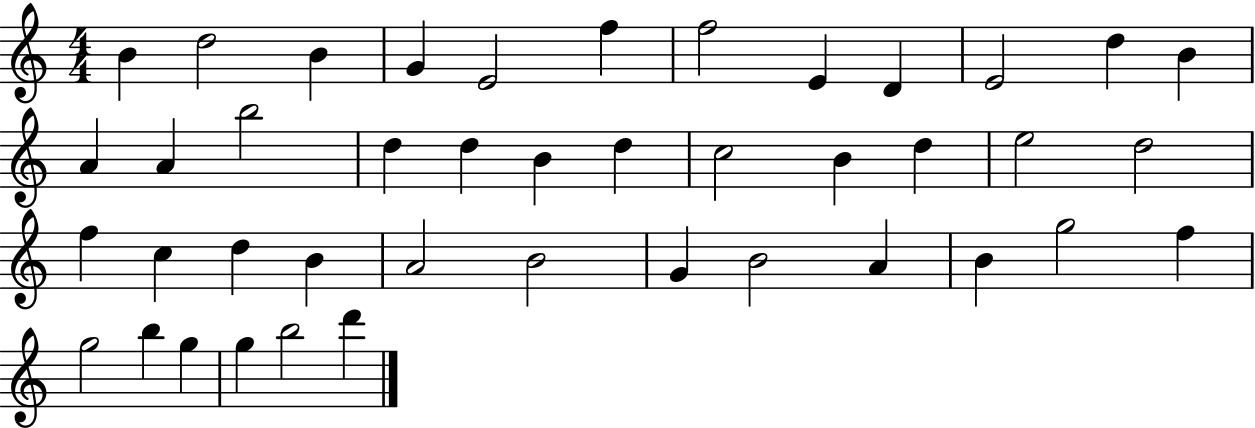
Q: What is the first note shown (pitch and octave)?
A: B4